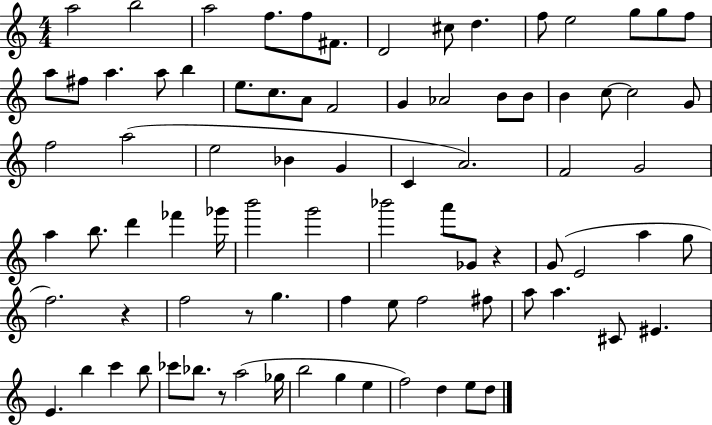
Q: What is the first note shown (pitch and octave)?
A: A5